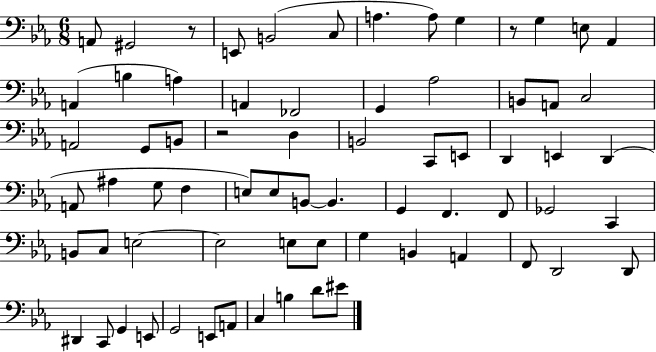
A2/e G#2/h R/e E2/e B2/h C3/e A3/q. A3/e G3/q R/e G3/q E3/e Ab2/q A2/q B3/q A3/q A2/q Fb2/h G2/q Ab3/h B2/e A2/e C3/h A2/h G2/e B2/e R/h D3/q B2/h C2/e E2/e D2/q E2/q D2/q A2/e A#3/q G3/e F3/q E3/e E3/e B2/e B2/q. G2/q F2/q. F2/e Gb2/h C2/q B2/e C3/e E3/h E3/h E3/e E3/e G3/q B2/q A2/q F2/e D2/h D2/e D#2/q C2/e G2/q E2/e G2/h E2/e A2/e C3/q B3/q D4/e E#4/e